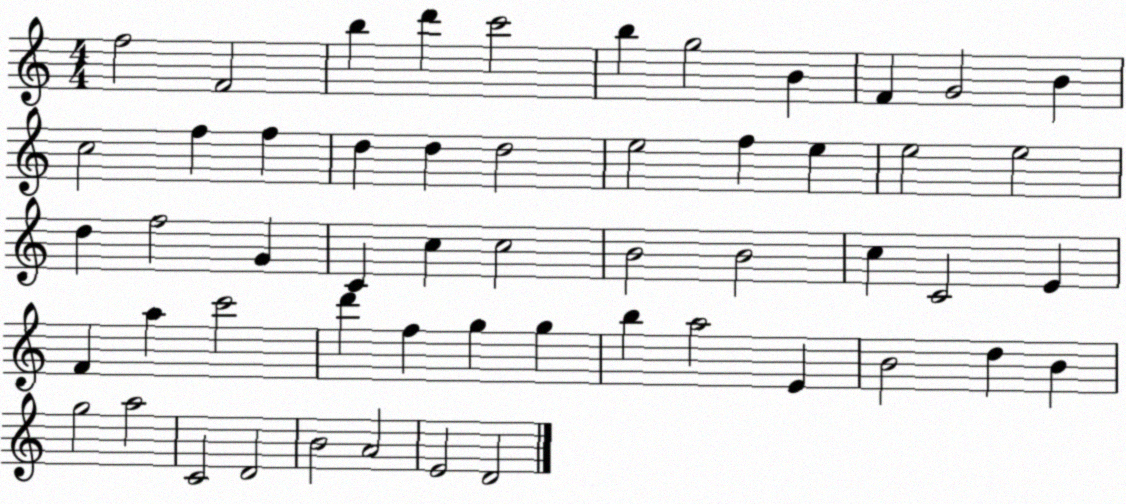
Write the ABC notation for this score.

X:1
T:
M:4/4
L:1/8
K:C
f4 F4 | b2 d'2 c'4 | b2 g4 B2 | F2 G4 B2 |
c4 f2 f2 | d2 d2 d4 | e4 f2 e2 | e4 e4 |
d2 f4 G2 | C2 c2 c4 | B4 B4 | c2 C4 E2 |
F2 a2 c'4 | d'2 f2 g2 g2 | b2 a4 E2 | B4 d2 B2 |
g4 a4 | C4 D4 | B4 A4 | E4 D4 |]